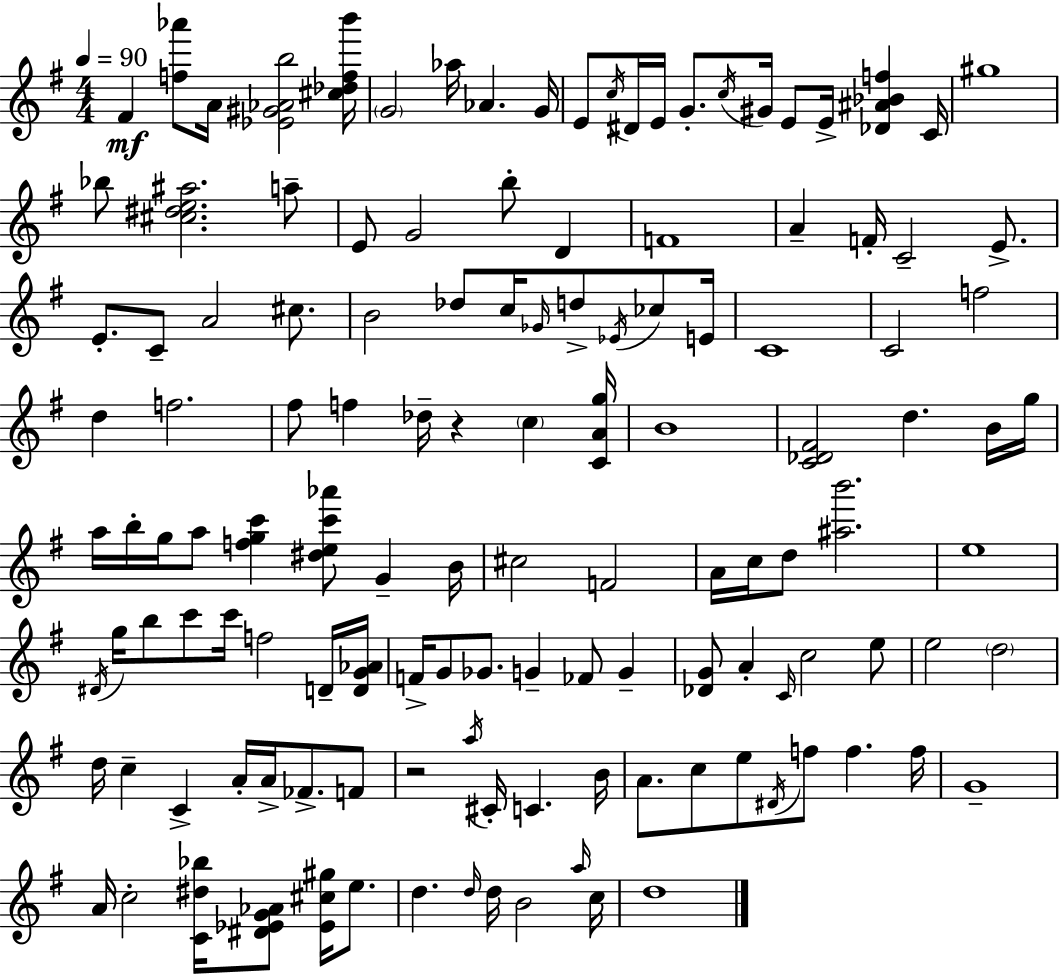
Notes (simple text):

F#4/q [F5,Ab6]/e A4/s [Eb4,G#4,Ab4,B5]/h [C#5,Db5,F5,B6]/s G4/h Ab5/s Ab4/q. G4/s E4/e {C5/s} D#4/s E4/s G4/e. {C5/s} G#4/s E4/e E4/s [Db4,A#4,Bb4,F5]/q C4/s G#5/w Bb5/e [C#5,D#5,E5,A#5]/h. A5/e E4/e G4/h B5/e D4/q F4/w A4/q F4/s C4/h E4/e. E4/e. C4/e A4/h C#5/e. B4/h Db5/e C5/s {Gb4/s} D5/e {Eb4/s} Cb5/e E4/s C4/w C4/h F5/h D5/q F5/h. F#5/e F5/q Db5/s R/q C5/q [C4,A4,G5]/s B4/w [C4,Db4,F#4]/h D5/q. B4/s G5/s A5/s B5/s G5/s A5/e [F5,G5,C6]/q [D#5,E5,C6,Ab6]/e G4/q B4/s C#5/h F4/h A4/s C5/s D5/e [A#5,B6]/h. E5/w {D#4/s} G5/s B5/e C6/e C6/s F5/h D4/s [D4,G4,Ab4]/s F4/s G4/e Gb4/e. G4/q Fb4/e G4/q [Db4,G4]/e A4/q {C4/s} C5/h E5/e E5/h D5/h D5/s C5/q C4/q A4/s A4/s Fb4/e. F4/e R/h {A5/s} C#4/s C4/q. B4/s A4/e. C5/e E5/e {D#4/s} F5/e F5/q. F5/s G4/w A4/s C5/h [C4,D#5,Bb5]/s [D#4,Eb4,G4,Ab4]/e [Eb4,C#5,G#5]/s E5/e. D5/q. {D5/s} D5/s B4/h {A5/s} C5/s D5/w